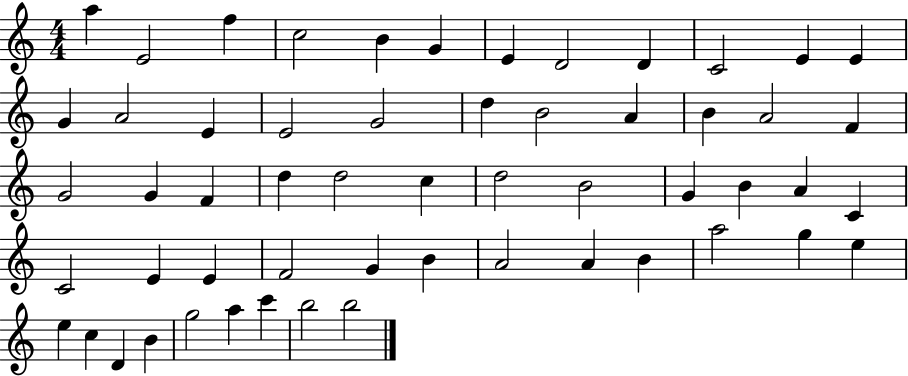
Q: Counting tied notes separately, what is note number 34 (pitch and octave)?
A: A4